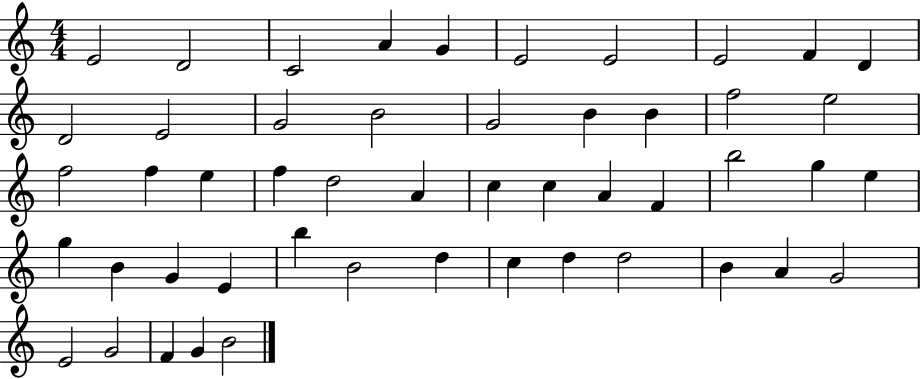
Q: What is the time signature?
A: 4/4